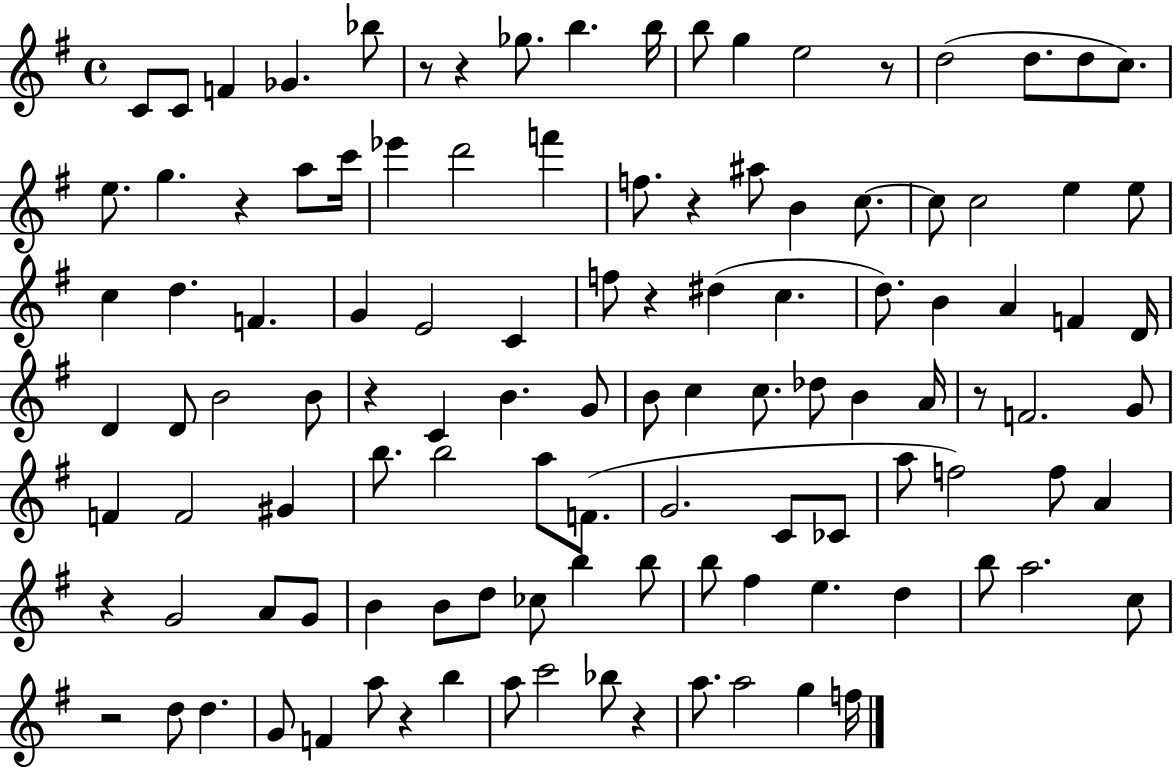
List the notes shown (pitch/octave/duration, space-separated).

C4/e C4/e F4/q Gb4/q. Bb5/e R/e R/q Gb5/e. B5/q. B5/s B5/e G5/q E5/h R/e D5/h D5/e. D5/e C5/e. E5/e. G5/q. R/q A5/e C6/s Eb6/q D6/h F6/q F5/e. R/q A#5/e B4/q C5/e. C5/e C5/h E5/q E5/e C5/q D5/q. F4/q. G4/q E4/h C4/q F5/e R/q D#5/q C5/q. D5/e. B4/q A4/q F4/q D4/s D4/q D4/e B4/h B4/e R/q C4/q B4/q. G4/e B4/e C5/q C5/e. Db5/e B4/q A4/s R/e F4/h. G4/e F4/q F4/h G#4/q B5/e. B5/h A5/e F4/e. G4/h. C4/e Cb4/e A5/e F5/h F5/e A4/q R/q G4/h A4/e G4/e B4/q B4/e D5/e Cb5/e B5/q B5/e B5/e F#5/q E5/q. D5/q B5/e A5/h. C5/e R/h D5/e D5/q. G4/e F4/q A5/e R/q B5/q A5/e C6/h Bb5/e R/q A5/e. A5/h G5/q F5/s